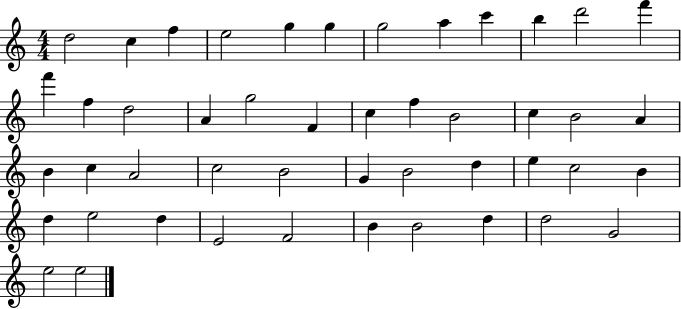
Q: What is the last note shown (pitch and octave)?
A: E5